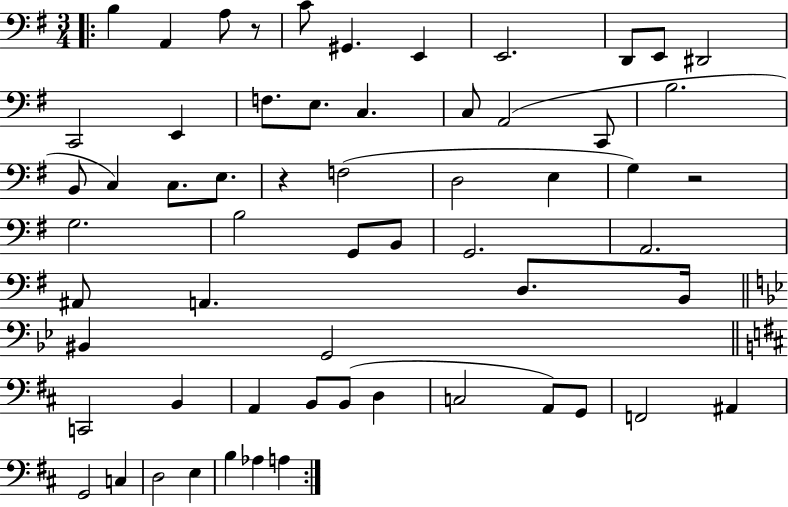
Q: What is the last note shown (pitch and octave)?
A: A3